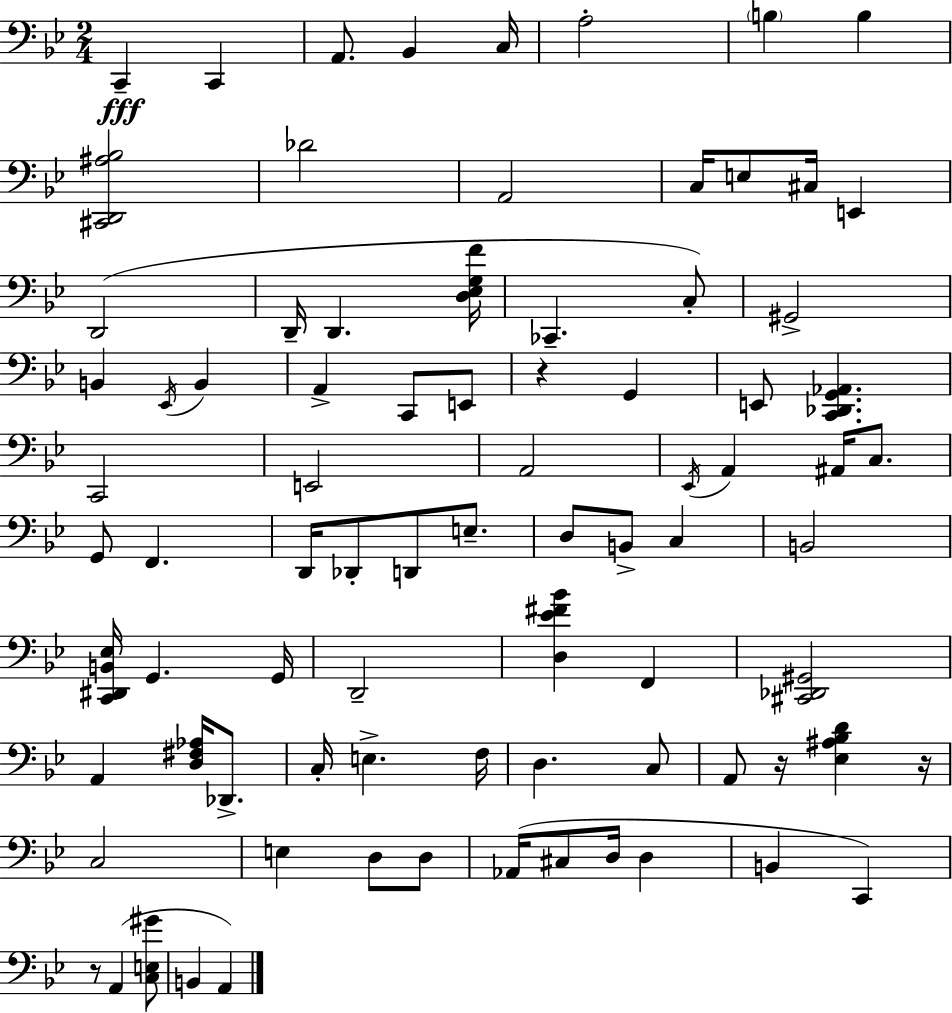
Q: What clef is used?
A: bass